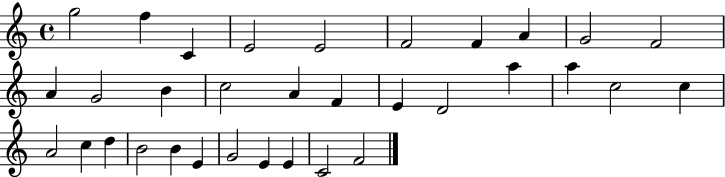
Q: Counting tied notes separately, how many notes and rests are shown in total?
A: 33